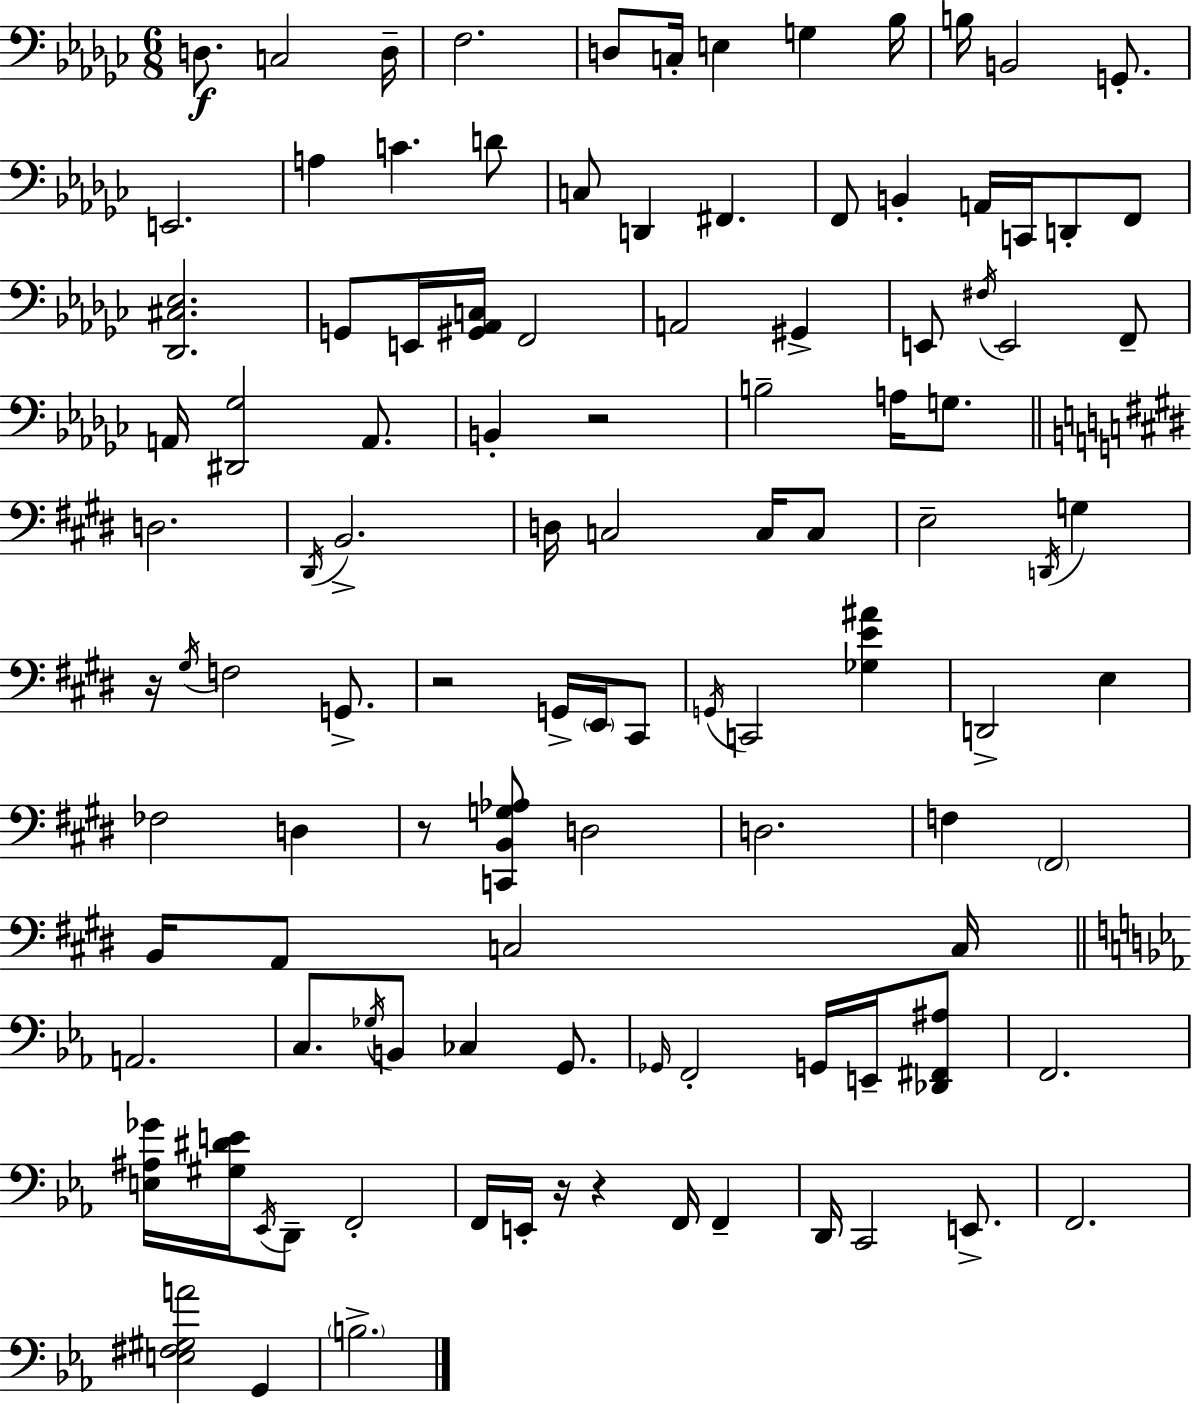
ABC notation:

X:1
T:
M:6/8
L:1/8
K:Ebm clef=bass
!f!=D,3/2 =C,4 !tenuto!=D,/2 | F,6 | =D, .=C,/2 =E,2 =G,2 B,/2 | =B,/2 =B,,4 .=G,,3/2 |
=E,,6 | =A,2 =C3 =D | =C, =D,,2 ^F,,3 | F,, .=B,,2 =A,,/2 =C,,/2 .=D,, F,, |
[D,,^C,E,]6 | =G,, =E,,/2 [^G,,A,,=C,]/2 F,,4 | =A,,4 !accent!^G,,2 | =E,, {/^F,/2} =E,,4 !tenuto!=F,, |
=A,,/2 [^D,,G,]4 =A,,3/2 | .=B,,2 z4 | !tenuto!=B,4 =A,/2 =G,3/2 ||
K:E clef=bass
=D,6 | {/D,,/2} !accent!B,,6 | =D,/2 =C,4 =C,/2 =C, | !tenuto!E,4 {/=D,,/2} =G,2 |
z/2 {/G,/2} =F,4 !accent!=G,,3/2 | z4 !accent!=G,,/2 E,,/2 C,, | {/=G,,/2} =C,,4 [_G,E^A]2 | !accent!=D,,4 E,2 |
_F,4 =D,2 | z [=C,,B,,=G,_A,] =D,4 | =D,6 | =F,2 ^F,,4 |
B,,/2 A,, =C,4 =C,/2 ||
K:Cm clef=bass
=A,,6 | C,3/2 {/_G,/2} =B,, _C,2 =G,,3/2 | {_G,,/2} .F,,4 =G,,/2 !tenuto!=E,,/2 [_D,,^F,,^A,] | F,,6 |
[=E,^A,_G]/2 [^G,^D=E]/2 {/_E,,/2} !tenuto!=D,, .F,,4 | F,,/2 .=E,,/2 z/2 z2 F,,/2 !tenuto!F,,2 | D,,/2 C,,4 !accent!=E,,3/2 | F,,6 |
[=E,^F,^G,=A]4 =G,,2 | !accent!=B,6 |]